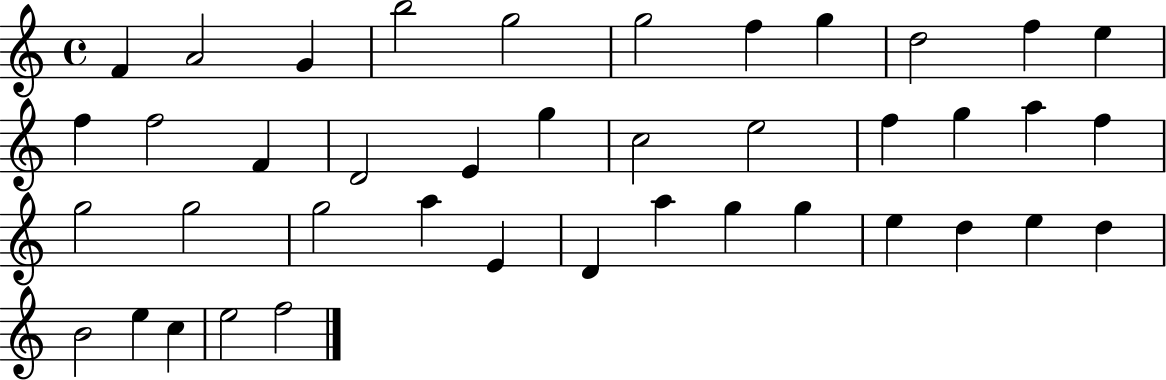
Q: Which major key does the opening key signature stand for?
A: C major